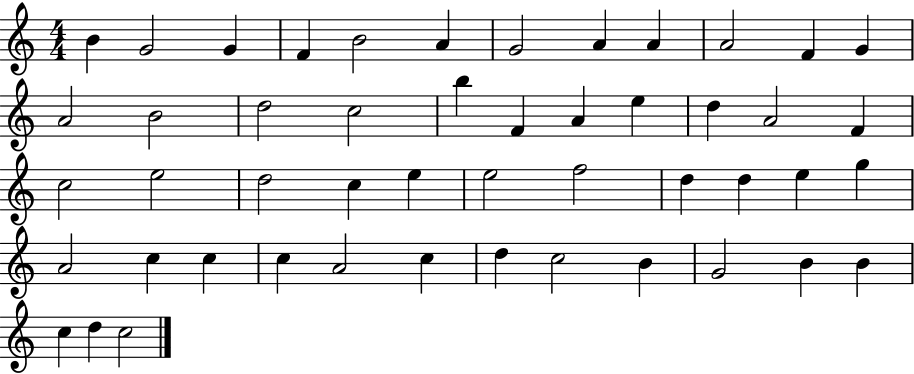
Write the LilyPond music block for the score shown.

{
  \clef treble
  \numericTimeSignature
  \time 4/4
  \key c \major
  b'4 g'2 g'4 | f'4 b'2 a'4 | g'2 a'4 a'4 | a'2 f'4 g'4 | \break a'2 b'2 | d''2 c''2 | b''4 f'4 a'4 e''4 | d''4 a'2 f'4 | \break c''2 e''2 | d''2 c''4 e''4 | e''2 f''2 | d''4 d''4 e''4 g''4 | \break a'2 c''4 c''4 | c''4 a'2 c''4 | d''4 c''2 b'4 | g'2 b'4 b'4 | \break c''4 d''4 c''2 | \bar "|."
}